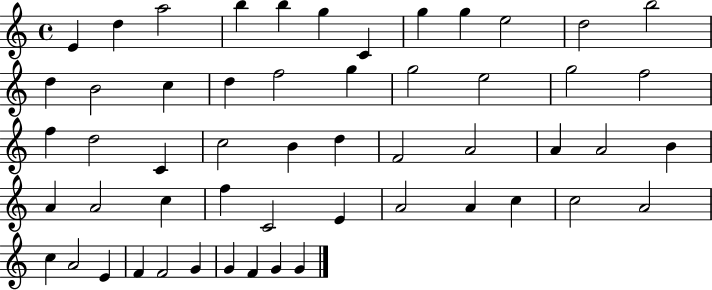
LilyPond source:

{
  \clef treble
  \time 4/4
  \defaultTimeSignature
  \key c \major
  e'4 d''4 a''2 | b''4 b''4 g''4 c'4 | g''4 g''4 e''2 | d''2 b''2 | \break d''4 b'2 c''4 | d''4 f''2 g''4 | g''2 e''2 | g''2 f''2 | \break f''4 d''2 c'4 | c''2 b'4 d''4 | f'2 a'2 | a'4 a'2 b'4 | \break a'4 a'2 c''4 | f''4 c'2 e'4 | a'2 a'4 c''4 | c''2 a'2 | \break c''4 a'2 e'4 | f'4 f'2 g'4 | g'4 f'4 g'4 g'4 | \bar "|."
}